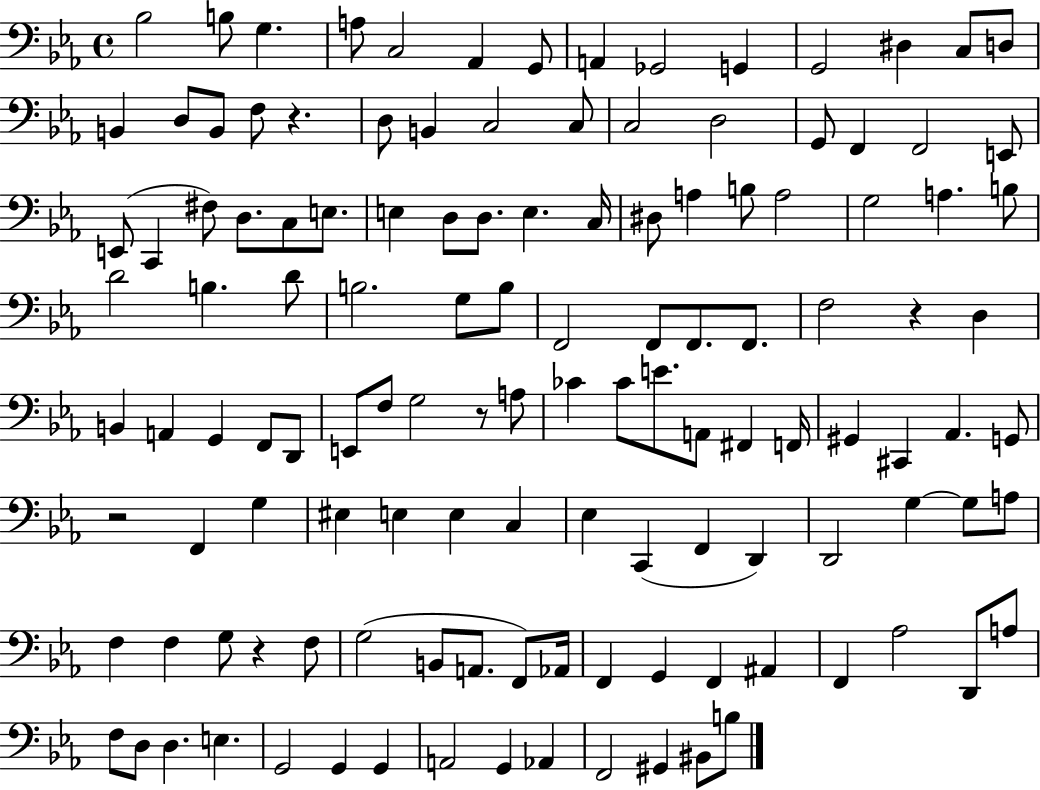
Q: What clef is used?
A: bass